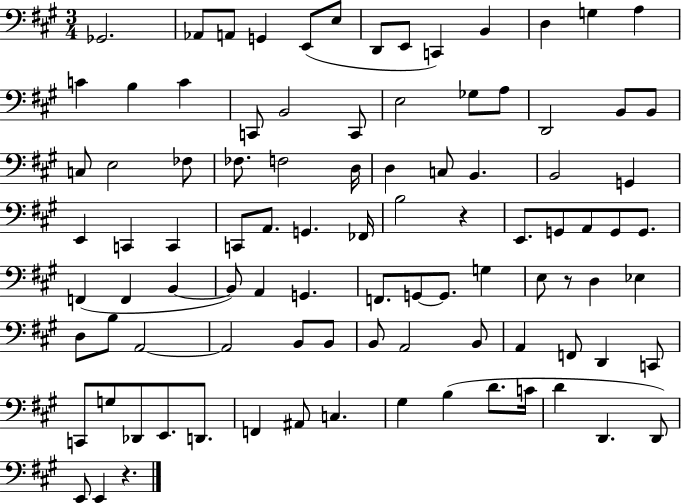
{
  \clef bass
  \numericTimeSignature
  \time 3/4
  \key a \major
  ges,2. | aes,8 a,8 g,4 e,8( e8 | d,8 e,8 c,4) b,4 | d4 g4 a4 | \break c'4 b4 c'4 | c,8 b,2 c,8 | e2 ges8 a8 | d,2 b,8 b,8 | \break c8 e2 fes8 | fes8. f2 d16 | d4 c8 b,4. | b,2 g,4 | \break e,4 c,4 c,4 | c,8 a,8. g,4. fes,16 | b2 r4 | e,8. g,8 a,8 g,8 g,8. | \break f,4( f,4 b,4~ | b,8) a,4 g,4. | f,8. g,8~ g,8. g4 | e8 r8 d4 ees4 | \break d8 b8 a,2~ | a,2 b,8 b,8 | b,8 a,2 b,8 | a,4 f,8 d,4 c,8 | \break c,8 g8 des,8 e,8. d,8. | f,4 ais,8 c4. | gis4 b4( d'8. c'16 | d'4 d,4. d,8) | \break e,8 e,4 r4. | \bar "|."
}